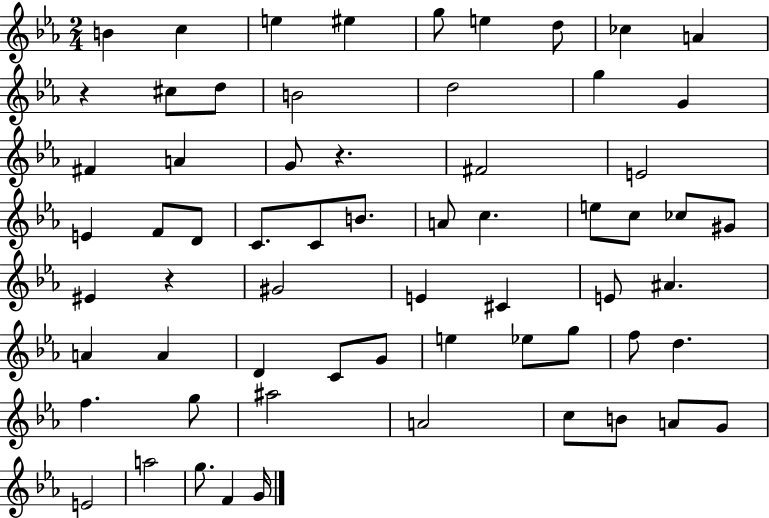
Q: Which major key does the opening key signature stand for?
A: Eb major